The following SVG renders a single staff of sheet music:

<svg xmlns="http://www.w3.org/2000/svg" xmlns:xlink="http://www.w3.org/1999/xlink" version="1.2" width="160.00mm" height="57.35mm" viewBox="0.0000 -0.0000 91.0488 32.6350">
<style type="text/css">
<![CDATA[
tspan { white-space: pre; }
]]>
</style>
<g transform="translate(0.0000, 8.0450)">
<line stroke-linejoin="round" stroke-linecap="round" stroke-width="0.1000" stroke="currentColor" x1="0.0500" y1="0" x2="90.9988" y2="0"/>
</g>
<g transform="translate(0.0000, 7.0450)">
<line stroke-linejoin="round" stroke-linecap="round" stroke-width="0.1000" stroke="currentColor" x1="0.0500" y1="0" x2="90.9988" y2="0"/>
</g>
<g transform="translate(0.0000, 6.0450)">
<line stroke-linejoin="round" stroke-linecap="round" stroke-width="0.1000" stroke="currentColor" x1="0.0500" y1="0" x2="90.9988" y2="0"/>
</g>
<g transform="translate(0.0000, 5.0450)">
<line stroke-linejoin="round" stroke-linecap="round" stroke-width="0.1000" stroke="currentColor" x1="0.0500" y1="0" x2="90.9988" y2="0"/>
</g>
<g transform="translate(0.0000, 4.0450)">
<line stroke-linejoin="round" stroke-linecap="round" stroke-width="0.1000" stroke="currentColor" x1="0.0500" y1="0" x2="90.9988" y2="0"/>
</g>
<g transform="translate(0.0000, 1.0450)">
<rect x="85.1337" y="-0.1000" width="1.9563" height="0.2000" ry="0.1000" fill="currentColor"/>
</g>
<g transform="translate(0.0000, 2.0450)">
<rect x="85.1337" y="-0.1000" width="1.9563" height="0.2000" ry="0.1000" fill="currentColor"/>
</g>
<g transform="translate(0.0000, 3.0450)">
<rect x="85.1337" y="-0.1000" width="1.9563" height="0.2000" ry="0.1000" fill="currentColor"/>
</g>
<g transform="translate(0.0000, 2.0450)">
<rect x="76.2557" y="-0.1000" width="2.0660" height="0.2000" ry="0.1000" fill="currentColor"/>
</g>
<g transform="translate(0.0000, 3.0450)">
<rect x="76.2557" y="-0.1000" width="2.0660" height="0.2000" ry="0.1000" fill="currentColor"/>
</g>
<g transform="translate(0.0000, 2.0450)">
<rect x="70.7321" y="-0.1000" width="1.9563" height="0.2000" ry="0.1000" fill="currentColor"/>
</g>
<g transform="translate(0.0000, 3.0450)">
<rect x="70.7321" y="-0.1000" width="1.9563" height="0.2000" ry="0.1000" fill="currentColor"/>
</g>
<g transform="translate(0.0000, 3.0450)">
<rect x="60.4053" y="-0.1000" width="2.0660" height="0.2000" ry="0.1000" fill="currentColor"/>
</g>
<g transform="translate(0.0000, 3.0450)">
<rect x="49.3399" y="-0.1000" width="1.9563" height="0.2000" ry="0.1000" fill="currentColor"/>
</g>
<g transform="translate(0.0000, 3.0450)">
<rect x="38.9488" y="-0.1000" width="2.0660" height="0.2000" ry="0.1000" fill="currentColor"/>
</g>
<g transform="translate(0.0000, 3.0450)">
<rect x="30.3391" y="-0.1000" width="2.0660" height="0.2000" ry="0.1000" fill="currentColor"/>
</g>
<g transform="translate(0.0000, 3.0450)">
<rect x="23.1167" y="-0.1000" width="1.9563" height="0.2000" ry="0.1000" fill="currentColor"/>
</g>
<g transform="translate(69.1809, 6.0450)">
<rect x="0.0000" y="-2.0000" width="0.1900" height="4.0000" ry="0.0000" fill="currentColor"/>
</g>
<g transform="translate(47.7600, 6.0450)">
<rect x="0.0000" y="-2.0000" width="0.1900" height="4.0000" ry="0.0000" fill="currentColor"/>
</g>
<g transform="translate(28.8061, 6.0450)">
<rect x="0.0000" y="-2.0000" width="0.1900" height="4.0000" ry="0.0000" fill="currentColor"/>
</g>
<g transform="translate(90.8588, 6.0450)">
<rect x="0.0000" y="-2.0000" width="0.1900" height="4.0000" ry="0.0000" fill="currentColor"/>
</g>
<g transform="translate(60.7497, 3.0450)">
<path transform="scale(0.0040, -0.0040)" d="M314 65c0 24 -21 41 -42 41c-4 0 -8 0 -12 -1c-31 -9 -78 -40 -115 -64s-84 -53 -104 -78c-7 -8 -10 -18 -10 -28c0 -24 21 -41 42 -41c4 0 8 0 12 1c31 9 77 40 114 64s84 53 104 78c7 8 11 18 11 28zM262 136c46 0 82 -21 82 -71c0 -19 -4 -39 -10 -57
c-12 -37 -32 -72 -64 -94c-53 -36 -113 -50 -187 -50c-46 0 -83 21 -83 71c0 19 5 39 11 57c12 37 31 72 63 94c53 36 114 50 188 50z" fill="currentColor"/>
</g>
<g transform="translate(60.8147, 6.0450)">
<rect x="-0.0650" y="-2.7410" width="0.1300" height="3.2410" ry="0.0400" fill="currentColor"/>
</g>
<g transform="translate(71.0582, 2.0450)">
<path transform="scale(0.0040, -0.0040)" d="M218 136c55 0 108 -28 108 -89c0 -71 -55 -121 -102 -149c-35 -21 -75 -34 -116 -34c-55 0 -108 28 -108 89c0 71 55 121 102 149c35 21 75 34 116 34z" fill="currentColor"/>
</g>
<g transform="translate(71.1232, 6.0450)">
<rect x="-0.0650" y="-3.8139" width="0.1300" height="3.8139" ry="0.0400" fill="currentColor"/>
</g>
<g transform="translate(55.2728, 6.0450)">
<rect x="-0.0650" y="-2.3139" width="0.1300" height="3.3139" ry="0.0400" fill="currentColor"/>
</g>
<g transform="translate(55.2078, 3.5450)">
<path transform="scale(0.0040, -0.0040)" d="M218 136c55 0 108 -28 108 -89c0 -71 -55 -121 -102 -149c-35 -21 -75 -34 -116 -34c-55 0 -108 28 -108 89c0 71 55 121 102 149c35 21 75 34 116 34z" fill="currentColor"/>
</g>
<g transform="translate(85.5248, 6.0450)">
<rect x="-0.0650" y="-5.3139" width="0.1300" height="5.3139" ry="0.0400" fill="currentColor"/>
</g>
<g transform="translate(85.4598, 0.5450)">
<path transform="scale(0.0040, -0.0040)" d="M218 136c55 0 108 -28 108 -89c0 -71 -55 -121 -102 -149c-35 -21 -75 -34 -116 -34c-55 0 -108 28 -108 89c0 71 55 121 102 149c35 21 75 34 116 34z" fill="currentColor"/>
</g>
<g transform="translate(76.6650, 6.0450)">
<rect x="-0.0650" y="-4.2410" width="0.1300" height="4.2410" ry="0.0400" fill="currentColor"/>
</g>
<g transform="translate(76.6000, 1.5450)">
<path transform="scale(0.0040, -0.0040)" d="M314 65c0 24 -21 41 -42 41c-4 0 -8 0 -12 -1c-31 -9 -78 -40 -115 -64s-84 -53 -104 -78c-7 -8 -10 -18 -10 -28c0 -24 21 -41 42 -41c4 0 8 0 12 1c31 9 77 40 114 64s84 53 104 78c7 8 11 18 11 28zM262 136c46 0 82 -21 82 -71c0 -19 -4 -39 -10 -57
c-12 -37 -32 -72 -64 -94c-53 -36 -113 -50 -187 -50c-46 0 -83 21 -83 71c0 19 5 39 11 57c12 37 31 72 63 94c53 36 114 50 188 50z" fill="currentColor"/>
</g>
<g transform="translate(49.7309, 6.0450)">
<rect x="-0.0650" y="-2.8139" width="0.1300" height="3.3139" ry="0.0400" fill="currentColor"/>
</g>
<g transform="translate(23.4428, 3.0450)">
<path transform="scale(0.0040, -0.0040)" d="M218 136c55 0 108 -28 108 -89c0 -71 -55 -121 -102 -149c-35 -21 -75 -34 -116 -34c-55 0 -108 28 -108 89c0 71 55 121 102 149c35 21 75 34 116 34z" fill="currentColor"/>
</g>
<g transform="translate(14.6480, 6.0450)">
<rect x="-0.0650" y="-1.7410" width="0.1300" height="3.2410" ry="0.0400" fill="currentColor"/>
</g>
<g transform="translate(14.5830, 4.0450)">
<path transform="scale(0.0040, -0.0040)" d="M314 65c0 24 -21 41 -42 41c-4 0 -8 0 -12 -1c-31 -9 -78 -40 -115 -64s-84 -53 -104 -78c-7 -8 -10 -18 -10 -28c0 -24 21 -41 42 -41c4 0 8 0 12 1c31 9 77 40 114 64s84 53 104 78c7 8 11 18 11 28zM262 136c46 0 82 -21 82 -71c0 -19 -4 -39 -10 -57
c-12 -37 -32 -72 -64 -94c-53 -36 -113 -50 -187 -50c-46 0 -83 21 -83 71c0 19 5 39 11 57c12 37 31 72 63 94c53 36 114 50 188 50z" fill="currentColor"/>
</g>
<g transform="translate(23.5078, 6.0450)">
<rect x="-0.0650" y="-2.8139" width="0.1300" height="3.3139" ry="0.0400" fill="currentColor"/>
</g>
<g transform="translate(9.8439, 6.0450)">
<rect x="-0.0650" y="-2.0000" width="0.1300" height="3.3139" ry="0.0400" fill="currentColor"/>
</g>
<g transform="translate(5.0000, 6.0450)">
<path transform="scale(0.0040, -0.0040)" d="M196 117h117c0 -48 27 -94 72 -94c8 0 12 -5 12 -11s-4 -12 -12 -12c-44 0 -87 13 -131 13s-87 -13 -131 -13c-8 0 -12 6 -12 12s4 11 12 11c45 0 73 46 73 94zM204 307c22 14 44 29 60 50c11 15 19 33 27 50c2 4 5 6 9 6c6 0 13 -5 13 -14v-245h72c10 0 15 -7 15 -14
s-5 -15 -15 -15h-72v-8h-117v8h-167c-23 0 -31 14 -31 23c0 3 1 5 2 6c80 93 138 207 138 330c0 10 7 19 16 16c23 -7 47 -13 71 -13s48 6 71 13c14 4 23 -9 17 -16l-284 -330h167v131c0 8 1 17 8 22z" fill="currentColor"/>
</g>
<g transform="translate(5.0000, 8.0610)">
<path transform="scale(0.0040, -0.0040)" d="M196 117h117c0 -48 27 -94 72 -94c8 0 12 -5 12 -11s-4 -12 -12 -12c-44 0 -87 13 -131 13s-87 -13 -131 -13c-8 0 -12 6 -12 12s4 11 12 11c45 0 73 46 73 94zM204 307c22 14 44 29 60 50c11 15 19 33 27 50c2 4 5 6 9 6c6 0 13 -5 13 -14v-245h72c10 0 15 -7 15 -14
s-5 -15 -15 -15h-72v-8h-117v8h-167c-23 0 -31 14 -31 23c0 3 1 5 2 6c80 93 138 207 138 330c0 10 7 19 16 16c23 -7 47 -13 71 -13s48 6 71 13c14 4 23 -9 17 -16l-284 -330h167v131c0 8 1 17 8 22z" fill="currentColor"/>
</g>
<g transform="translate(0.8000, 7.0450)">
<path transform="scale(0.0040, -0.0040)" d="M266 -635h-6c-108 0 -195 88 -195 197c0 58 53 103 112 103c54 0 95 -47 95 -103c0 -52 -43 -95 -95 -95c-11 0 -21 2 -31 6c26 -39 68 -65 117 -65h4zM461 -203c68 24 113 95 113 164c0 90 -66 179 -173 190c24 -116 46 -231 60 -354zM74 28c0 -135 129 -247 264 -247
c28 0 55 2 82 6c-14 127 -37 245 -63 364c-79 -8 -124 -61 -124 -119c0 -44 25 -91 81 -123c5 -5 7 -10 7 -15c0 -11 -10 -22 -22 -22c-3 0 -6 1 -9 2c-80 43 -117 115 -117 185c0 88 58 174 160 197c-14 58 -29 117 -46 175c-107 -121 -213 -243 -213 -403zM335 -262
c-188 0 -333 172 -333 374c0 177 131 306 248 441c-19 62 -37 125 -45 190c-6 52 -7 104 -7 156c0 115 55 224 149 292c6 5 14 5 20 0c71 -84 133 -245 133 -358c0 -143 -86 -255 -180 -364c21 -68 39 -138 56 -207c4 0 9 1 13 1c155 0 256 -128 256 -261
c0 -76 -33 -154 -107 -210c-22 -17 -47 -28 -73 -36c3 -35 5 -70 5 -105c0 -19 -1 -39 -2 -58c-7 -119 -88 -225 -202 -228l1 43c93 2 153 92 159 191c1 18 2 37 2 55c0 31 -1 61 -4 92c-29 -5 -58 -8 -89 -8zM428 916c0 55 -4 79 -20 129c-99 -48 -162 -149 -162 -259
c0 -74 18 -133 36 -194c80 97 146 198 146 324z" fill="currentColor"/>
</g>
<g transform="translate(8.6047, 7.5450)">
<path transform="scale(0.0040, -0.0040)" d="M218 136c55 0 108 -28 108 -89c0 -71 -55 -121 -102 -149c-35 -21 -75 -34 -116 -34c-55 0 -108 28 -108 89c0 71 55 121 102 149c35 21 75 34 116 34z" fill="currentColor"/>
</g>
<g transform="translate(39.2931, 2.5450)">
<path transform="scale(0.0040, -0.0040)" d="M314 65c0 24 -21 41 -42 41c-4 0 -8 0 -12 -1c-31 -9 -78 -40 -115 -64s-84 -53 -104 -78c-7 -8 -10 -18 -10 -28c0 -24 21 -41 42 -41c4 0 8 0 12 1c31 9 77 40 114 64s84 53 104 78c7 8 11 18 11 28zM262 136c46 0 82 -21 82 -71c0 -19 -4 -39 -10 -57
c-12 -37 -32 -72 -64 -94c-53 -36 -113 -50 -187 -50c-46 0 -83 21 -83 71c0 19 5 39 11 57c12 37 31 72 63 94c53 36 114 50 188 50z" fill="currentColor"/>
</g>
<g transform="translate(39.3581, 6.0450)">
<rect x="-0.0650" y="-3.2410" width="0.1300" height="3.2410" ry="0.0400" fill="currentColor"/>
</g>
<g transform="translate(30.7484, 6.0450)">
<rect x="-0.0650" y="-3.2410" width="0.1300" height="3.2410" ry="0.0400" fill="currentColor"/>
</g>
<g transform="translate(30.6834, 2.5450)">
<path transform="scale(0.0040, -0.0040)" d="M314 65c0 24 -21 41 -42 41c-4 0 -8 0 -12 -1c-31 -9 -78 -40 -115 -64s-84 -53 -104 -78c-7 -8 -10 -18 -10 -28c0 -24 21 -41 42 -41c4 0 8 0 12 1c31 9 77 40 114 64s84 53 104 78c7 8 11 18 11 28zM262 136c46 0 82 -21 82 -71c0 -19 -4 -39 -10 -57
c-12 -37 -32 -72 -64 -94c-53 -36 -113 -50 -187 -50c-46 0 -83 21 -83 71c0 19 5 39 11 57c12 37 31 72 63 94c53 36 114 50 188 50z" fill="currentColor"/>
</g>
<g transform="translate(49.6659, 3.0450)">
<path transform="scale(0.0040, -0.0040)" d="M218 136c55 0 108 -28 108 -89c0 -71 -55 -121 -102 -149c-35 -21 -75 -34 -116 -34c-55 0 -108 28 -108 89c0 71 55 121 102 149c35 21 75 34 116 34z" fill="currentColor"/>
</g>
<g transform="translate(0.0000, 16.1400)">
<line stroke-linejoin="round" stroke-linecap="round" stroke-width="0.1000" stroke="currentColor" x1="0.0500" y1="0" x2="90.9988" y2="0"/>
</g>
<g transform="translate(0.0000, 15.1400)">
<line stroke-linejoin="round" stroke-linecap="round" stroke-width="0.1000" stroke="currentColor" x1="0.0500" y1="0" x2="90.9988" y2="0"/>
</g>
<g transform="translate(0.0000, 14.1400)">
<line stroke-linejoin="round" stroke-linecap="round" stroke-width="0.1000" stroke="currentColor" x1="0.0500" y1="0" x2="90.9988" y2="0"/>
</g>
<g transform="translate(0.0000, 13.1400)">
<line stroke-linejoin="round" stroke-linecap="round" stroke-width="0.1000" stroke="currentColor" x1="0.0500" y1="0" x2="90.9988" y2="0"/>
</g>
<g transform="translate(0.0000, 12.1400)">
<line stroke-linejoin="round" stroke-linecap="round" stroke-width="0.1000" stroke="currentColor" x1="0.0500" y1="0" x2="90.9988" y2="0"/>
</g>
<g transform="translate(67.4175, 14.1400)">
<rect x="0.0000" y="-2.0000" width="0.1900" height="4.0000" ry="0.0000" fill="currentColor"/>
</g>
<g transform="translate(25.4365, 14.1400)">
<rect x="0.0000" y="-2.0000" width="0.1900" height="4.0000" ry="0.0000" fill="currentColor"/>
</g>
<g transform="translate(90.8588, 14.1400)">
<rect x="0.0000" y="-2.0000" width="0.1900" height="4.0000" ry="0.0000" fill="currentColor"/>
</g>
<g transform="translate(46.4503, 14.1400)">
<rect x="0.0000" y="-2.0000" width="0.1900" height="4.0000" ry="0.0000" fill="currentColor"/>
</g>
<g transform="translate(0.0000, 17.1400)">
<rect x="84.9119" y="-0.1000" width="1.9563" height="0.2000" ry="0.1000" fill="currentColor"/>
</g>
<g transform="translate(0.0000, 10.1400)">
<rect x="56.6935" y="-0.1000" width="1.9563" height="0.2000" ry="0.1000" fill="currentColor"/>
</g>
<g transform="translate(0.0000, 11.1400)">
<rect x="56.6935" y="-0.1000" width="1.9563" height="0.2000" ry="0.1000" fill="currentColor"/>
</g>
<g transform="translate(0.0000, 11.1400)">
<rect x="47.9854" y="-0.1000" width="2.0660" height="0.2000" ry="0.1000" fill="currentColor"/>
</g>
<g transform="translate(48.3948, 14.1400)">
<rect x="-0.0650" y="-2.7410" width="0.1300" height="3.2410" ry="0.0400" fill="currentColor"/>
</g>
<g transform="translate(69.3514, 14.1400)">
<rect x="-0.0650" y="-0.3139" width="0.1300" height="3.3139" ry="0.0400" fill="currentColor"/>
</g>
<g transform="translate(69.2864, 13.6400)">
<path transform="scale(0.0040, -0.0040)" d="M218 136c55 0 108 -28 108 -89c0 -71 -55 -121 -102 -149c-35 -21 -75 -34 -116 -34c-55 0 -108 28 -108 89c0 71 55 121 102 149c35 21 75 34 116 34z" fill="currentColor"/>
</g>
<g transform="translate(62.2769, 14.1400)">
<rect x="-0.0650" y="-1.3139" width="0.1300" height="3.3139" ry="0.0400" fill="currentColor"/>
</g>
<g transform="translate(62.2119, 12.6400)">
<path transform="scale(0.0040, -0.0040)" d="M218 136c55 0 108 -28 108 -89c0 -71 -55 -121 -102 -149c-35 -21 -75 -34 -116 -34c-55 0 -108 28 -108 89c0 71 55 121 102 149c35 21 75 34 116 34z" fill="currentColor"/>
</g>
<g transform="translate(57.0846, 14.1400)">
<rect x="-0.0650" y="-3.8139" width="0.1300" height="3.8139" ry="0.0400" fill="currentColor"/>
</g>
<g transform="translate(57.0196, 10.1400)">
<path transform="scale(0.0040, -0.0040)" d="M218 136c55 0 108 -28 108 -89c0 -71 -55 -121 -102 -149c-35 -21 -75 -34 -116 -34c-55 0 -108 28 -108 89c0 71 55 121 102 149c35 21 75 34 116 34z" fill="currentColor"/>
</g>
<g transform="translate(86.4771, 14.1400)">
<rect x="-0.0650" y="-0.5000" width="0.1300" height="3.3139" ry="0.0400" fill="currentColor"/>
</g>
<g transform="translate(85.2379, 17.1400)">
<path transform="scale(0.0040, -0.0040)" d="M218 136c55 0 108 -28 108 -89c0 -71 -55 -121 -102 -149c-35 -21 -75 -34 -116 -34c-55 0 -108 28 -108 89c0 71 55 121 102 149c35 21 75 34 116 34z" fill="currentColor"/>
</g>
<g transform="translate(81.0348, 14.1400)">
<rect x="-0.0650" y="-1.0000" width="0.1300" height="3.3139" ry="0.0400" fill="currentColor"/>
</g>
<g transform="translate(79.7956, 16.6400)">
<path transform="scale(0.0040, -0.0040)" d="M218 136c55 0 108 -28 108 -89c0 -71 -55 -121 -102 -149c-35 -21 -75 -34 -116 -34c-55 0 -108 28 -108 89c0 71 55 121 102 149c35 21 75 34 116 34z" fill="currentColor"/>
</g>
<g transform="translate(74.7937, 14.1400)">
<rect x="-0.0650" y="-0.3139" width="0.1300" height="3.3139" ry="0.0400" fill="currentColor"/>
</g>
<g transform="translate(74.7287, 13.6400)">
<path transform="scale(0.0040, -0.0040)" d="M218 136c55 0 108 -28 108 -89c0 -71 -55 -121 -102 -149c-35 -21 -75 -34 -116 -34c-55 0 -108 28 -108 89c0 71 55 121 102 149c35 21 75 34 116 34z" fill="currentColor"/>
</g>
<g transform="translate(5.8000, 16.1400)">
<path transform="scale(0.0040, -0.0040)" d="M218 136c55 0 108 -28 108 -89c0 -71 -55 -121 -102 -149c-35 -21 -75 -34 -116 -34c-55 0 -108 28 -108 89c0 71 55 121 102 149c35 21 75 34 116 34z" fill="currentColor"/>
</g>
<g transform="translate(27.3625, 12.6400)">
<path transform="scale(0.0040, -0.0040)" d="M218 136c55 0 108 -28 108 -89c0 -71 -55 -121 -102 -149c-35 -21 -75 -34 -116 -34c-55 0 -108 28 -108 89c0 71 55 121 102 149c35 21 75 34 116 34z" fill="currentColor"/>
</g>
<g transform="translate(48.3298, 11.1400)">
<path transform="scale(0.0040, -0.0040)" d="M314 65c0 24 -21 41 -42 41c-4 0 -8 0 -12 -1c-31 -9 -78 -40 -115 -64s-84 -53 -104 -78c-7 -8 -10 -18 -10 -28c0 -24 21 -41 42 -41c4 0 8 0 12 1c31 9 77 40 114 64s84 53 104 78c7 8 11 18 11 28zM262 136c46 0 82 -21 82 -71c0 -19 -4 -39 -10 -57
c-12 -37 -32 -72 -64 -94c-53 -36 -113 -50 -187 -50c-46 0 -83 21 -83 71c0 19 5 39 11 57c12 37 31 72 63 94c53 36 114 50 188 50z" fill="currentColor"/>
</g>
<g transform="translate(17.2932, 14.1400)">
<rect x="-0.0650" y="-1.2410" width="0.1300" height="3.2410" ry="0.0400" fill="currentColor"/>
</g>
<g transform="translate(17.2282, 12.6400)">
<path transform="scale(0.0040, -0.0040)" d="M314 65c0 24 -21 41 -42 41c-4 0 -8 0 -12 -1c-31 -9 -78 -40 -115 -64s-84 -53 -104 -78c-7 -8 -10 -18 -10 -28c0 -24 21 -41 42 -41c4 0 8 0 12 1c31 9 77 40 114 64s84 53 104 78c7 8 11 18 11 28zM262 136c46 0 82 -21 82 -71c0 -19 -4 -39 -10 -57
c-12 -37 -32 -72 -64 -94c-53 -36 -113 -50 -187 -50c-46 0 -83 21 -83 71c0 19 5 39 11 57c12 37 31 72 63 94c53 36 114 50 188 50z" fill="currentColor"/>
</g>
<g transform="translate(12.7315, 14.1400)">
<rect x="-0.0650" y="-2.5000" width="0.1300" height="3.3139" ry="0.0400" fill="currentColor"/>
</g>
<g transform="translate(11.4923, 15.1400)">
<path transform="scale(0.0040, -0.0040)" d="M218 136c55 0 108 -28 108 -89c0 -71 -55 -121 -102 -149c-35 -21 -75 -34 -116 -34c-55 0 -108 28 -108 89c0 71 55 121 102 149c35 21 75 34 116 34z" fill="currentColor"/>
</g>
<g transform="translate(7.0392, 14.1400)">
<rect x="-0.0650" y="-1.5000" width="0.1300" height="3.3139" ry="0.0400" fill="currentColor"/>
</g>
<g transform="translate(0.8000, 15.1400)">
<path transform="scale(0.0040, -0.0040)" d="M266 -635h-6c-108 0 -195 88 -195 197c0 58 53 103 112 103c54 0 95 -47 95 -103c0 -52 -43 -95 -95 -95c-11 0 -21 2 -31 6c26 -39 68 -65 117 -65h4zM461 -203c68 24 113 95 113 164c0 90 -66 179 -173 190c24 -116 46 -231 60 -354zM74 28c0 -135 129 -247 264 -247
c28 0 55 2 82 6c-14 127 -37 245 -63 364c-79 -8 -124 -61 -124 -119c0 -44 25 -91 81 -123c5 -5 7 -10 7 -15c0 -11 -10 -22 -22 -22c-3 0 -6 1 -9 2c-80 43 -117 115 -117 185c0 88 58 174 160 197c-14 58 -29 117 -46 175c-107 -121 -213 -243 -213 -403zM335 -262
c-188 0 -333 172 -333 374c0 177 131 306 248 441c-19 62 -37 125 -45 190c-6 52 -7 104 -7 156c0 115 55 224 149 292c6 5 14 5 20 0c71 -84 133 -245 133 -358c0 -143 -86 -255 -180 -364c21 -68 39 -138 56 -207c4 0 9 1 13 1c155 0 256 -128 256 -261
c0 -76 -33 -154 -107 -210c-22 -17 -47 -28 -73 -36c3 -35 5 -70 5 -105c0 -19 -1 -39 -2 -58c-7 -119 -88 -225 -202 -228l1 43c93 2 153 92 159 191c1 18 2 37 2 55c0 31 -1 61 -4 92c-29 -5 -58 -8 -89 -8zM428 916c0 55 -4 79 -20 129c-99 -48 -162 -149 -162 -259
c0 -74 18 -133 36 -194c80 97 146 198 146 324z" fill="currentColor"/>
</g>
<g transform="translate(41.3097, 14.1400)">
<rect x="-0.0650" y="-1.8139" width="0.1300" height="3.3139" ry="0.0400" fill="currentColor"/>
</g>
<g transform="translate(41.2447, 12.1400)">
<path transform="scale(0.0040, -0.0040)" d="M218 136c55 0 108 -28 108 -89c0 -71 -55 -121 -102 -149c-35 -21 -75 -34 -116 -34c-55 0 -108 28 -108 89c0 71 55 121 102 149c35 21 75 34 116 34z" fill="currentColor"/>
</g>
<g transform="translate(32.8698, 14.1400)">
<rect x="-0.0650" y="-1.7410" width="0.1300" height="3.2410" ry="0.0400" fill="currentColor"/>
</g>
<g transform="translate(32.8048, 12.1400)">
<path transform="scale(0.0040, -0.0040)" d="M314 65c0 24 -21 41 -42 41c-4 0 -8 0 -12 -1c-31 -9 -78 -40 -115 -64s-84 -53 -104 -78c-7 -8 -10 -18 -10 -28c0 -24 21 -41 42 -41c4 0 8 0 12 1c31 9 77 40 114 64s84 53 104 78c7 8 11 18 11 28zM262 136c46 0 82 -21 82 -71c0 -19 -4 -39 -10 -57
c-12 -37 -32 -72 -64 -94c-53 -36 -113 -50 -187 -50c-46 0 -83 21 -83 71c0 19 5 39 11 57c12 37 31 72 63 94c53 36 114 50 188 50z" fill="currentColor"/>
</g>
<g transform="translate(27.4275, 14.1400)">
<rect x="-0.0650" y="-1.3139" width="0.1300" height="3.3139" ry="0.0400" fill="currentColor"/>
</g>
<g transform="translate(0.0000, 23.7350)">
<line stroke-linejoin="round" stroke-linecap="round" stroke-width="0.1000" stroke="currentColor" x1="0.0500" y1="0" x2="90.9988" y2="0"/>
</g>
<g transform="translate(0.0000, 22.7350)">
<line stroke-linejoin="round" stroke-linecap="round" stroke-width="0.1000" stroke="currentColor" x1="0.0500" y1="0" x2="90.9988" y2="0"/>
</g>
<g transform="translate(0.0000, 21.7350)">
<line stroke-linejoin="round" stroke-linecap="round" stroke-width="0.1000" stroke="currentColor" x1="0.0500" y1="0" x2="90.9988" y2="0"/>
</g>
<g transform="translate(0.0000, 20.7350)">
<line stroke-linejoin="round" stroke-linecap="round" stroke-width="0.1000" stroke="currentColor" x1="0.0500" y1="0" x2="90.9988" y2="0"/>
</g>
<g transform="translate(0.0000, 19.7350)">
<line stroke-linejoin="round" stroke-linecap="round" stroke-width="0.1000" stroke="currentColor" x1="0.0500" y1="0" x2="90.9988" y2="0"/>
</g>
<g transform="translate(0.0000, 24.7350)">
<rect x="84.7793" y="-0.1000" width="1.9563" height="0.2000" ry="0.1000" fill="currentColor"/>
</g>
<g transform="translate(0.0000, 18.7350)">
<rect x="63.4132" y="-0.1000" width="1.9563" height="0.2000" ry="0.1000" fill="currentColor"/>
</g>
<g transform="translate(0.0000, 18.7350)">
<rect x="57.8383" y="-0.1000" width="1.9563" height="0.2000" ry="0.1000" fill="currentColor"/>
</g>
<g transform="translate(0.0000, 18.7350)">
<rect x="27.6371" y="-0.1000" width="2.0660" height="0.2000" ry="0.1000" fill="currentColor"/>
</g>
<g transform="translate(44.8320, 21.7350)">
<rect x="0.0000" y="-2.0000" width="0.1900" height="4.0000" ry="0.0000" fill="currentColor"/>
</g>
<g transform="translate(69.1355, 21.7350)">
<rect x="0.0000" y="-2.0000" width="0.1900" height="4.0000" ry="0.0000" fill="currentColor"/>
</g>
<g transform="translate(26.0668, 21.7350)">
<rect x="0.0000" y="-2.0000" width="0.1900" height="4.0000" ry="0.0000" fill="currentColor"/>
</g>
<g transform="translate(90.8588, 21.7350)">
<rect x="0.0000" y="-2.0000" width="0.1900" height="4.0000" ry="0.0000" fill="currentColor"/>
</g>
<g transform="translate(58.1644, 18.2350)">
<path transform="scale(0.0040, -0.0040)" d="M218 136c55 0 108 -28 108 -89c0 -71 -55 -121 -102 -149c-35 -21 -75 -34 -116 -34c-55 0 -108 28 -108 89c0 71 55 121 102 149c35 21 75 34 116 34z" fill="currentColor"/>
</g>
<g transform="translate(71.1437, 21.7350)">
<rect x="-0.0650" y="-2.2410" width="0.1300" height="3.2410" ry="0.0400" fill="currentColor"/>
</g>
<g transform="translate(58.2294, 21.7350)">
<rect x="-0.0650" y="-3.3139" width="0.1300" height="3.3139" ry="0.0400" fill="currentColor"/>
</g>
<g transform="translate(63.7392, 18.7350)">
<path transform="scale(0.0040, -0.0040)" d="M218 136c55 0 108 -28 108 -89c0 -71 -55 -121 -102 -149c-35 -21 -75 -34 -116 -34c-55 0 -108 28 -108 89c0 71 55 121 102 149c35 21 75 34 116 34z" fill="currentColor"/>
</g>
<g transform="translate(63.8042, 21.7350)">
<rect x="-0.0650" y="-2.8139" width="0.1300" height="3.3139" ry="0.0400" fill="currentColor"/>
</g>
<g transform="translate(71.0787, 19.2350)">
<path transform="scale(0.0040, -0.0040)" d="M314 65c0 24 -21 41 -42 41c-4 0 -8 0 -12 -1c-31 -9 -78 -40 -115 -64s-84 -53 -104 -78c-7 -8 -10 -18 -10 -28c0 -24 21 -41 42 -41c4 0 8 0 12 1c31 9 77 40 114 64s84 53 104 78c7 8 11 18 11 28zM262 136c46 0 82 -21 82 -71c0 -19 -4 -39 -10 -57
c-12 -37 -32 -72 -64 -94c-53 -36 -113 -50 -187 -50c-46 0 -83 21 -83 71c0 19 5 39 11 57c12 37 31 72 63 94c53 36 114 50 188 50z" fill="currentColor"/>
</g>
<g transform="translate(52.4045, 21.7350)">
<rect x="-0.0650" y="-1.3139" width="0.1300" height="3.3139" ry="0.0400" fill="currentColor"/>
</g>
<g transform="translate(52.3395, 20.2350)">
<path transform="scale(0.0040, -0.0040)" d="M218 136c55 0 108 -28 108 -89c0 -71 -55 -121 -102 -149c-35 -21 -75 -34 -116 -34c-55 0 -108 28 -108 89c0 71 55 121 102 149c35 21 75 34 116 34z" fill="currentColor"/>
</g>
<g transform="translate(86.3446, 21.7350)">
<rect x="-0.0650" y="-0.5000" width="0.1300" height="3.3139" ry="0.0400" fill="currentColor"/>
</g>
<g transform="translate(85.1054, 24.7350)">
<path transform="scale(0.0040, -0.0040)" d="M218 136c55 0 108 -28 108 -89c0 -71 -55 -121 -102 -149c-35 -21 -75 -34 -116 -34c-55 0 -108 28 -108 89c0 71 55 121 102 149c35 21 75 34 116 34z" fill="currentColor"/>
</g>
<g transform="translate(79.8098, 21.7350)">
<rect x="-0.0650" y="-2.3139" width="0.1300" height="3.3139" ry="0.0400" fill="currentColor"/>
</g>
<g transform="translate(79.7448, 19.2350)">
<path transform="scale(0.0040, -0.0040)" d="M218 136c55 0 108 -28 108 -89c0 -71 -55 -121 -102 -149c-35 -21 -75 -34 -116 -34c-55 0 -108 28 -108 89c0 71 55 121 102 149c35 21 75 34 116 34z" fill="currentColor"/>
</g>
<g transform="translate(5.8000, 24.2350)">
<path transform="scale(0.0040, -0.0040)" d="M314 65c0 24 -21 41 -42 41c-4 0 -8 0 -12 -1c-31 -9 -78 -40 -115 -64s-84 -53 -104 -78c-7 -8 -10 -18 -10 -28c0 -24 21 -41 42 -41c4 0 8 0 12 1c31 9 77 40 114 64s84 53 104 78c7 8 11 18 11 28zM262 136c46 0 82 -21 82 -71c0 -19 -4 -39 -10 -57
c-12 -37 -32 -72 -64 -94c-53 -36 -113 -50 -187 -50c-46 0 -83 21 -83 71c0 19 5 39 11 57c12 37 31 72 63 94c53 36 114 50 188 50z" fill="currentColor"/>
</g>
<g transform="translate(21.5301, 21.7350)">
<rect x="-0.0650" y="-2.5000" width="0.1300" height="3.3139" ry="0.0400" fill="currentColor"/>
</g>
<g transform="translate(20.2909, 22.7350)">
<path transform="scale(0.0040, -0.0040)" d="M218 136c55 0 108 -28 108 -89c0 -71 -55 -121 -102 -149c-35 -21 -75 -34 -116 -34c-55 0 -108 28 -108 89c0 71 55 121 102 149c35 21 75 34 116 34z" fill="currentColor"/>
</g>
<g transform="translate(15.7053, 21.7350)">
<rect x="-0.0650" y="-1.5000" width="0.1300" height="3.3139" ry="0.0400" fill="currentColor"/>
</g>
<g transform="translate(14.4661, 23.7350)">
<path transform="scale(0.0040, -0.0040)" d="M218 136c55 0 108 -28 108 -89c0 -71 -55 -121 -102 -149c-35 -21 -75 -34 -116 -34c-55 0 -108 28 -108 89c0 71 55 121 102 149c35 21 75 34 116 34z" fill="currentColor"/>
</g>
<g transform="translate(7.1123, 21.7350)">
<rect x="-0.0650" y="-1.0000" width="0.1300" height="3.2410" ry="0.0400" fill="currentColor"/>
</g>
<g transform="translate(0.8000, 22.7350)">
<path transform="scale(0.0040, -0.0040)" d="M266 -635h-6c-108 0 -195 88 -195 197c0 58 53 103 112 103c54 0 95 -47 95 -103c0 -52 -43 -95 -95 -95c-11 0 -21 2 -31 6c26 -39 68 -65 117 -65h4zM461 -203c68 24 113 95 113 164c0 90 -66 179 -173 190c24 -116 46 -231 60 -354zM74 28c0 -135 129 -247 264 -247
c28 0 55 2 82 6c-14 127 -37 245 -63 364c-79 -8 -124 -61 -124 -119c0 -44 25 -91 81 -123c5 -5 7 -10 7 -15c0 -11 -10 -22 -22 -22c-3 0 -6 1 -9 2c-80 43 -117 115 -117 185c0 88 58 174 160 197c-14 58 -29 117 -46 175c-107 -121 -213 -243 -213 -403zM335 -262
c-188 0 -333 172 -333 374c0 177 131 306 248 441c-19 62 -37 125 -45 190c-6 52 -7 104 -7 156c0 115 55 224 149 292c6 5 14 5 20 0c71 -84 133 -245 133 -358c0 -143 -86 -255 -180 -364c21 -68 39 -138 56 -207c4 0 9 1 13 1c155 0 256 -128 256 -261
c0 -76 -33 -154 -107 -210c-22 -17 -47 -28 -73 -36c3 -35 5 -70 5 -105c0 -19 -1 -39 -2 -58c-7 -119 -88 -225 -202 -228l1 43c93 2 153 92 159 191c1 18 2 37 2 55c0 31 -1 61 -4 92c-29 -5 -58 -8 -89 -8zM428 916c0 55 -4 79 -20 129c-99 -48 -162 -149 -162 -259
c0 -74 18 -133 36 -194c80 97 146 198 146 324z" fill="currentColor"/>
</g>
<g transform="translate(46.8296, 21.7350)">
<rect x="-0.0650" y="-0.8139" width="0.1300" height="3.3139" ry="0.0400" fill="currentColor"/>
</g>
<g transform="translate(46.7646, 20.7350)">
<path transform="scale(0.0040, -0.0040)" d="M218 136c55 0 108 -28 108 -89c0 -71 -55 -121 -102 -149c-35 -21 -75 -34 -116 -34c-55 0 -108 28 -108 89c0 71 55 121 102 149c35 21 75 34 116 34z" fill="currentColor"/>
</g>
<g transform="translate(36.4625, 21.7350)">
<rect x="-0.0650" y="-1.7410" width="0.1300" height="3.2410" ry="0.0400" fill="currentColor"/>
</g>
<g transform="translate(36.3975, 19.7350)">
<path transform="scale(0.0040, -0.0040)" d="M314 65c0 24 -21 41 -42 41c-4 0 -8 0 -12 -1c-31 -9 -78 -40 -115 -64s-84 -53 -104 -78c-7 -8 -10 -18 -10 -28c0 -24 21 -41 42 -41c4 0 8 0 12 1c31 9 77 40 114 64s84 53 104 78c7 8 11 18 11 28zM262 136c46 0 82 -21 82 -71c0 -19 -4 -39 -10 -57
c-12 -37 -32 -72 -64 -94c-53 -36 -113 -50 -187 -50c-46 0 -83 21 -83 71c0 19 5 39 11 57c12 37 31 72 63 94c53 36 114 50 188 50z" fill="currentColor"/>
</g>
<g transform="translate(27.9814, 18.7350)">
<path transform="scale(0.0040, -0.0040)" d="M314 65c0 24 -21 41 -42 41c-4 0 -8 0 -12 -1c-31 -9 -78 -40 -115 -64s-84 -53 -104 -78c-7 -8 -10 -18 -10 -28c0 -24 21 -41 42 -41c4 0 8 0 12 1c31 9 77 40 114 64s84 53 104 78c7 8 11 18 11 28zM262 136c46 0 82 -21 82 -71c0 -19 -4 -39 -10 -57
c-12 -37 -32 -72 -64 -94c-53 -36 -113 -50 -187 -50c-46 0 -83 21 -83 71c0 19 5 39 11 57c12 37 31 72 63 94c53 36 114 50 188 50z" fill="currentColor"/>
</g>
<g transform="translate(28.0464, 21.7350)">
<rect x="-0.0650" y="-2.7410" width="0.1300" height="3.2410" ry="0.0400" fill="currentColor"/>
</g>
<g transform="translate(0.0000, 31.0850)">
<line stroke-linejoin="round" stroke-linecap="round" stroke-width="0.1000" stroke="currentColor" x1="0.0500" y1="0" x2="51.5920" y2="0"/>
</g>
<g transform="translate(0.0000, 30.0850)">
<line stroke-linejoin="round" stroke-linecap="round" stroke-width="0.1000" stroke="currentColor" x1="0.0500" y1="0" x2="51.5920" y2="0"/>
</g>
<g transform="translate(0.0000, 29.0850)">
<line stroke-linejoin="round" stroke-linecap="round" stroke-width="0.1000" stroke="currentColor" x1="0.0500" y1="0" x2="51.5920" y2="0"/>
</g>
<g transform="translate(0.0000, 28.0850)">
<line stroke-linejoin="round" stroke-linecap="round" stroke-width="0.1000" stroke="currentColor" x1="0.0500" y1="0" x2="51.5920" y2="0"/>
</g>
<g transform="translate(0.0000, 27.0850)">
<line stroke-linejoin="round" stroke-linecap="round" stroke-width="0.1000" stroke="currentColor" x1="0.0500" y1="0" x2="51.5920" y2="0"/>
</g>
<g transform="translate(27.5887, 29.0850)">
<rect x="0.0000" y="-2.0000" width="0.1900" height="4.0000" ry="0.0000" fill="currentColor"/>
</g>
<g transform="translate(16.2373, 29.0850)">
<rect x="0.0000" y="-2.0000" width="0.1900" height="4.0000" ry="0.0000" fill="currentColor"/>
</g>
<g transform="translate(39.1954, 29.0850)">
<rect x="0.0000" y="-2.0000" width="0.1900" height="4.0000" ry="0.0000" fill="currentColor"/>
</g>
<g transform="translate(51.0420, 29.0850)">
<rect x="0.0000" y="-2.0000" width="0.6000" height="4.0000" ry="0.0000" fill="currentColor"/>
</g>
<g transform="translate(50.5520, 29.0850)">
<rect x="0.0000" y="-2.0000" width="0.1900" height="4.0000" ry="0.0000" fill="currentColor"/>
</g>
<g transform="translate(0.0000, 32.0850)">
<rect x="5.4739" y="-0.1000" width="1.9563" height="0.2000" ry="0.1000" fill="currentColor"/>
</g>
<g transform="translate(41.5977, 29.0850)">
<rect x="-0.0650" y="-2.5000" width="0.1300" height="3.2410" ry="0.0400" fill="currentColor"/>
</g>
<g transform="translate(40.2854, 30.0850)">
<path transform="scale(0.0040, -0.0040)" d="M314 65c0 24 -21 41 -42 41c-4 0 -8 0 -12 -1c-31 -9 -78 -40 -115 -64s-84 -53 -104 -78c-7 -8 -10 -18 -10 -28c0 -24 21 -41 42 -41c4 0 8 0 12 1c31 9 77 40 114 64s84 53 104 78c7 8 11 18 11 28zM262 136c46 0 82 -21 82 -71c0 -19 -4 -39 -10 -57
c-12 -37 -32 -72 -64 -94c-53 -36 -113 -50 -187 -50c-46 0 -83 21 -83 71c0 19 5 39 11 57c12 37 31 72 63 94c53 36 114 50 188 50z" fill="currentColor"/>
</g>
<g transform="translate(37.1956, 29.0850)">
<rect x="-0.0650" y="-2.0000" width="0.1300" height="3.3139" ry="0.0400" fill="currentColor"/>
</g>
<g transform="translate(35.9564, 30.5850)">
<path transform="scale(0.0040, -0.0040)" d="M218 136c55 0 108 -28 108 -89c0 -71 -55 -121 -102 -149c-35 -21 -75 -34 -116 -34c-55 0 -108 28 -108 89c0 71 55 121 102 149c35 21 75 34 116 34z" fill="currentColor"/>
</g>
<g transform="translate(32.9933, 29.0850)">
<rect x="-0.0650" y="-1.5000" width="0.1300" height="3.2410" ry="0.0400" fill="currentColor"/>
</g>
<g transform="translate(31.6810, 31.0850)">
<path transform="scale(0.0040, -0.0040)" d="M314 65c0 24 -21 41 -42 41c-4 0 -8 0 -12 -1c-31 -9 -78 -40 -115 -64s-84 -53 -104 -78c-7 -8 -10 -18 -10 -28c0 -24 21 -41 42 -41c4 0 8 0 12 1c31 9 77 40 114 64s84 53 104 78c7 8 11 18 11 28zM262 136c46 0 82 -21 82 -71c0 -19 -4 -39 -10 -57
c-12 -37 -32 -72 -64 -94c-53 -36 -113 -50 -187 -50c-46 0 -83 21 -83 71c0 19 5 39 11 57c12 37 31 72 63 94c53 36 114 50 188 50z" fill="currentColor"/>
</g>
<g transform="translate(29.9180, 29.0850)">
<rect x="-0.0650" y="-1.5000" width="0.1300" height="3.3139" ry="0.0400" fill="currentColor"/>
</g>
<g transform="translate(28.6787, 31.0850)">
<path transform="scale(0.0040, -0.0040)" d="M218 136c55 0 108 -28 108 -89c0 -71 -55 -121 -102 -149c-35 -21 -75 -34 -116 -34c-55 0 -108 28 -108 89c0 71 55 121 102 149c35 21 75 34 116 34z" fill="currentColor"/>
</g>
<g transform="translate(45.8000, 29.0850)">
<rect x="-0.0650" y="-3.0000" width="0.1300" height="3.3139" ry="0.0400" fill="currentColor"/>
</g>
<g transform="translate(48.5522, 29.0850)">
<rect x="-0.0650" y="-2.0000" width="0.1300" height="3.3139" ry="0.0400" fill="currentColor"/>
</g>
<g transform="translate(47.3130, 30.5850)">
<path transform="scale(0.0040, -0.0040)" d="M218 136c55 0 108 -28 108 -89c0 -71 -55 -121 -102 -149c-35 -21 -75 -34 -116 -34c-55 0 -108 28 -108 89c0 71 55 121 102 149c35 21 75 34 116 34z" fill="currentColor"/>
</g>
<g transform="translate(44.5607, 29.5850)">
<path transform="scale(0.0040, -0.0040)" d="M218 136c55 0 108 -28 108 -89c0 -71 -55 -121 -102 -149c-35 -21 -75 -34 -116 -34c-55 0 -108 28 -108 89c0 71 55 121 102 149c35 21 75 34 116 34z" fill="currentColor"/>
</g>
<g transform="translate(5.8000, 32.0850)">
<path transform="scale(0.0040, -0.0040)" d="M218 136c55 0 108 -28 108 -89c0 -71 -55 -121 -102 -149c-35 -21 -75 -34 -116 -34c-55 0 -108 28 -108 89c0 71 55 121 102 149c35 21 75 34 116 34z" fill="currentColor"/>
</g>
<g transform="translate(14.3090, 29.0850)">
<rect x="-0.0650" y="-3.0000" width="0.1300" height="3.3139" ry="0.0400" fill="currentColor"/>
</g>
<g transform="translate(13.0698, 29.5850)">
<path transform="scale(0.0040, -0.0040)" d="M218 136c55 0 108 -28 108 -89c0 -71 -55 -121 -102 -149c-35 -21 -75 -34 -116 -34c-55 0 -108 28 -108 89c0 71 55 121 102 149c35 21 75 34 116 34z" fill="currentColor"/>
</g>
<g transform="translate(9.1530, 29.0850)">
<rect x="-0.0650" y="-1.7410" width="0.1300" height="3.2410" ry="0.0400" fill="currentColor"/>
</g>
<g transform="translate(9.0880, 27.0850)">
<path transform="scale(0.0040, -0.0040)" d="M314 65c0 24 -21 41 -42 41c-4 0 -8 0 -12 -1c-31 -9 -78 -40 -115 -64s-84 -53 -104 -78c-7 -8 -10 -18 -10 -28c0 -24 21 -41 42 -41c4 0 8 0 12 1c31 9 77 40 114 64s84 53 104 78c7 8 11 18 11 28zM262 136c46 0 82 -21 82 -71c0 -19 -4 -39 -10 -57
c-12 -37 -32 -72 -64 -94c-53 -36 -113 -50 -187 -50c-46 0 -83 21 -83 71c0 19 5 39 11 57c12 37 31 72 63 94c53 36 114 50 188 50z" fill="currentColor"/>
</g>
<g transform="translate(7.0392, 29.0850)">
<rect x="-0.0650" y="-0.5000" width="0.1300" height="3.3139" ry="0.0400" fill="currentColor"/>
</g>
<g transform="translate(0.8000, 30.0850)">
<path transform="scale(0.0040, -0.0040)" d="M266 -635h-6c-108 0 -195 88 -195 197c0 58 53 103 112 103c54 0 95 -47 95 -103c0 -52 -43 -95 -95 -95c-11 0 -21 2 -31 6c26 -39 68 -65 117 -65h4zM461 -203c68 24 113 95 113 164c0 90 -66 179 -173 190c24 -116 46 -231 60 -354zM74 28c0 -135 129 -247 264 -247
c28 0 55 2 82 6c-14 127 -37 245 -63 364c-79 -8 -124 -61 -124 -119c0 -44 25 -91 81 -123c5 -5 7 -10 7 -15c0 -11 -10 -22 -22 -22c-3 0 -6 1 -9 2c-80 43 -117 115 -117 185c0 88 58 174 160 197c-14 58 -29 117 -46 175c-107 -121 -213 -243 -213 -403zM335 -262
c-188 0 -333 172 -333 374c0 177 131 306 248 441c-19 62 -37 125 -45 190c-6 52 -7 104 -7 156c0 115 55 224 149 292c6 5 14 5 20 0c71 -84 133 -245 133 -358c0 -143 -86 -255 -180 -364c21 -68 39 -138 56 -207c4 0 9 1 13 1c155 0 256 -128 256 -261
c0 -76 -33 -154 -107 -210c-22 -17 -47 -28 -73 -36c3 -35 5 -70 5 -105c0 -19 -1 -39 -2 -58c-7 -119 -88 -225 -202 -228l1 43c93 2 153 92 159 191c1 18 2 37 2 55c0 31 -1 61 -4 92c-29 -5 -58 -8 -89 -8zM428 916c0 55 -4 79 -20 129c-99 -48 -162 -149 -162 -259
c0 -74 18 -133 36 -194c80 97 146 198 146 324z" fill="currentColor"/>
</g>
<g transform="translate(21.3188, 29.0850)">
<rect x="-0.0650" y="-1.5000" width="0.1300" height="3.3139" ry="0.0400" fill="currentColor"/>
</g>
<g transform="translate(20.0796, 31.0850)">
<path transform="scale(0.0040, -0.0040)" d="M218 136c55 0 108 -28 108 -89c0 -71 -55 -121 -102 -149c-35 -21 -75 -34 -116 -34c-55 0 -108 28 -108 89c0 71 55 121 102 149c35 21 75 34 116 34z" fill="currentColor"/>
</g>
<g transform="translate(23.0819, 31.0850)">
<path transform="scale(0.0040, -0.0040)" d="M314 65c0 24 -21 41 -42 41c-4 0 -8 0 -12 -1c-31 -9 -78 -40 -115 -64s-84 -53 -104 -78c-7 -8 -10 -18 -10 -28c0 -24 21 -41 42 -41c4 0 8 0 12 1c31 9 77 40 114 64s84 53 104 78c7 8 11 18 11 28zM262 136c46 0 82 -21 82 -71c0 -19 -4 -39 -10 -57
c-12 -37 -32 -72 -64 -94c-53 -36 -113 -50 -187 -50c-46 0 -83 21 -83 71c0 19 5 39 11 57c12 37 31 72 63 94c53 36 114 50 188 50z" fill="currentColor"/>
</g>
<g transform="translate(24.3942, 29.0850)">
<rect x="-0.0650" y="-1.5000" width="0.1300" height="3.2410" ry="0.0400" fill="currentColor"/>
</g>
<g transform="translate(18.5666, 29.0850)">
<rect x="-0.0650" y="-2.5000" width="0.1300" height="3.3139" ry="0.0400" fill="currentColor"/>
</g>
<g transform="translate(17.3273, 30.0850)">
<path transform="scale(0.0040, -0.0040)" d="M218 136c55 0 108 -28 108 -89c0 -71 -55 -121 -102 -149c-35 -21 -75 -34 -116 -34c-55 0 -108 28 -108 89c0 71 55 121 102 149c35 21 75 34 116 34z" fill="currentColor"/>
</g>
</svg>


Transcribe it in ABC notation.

X:1
T:
M:4/4
L:1/8
K:C
F2 f4 a2 | b4 b4 | a2 g2 a4 | c'2 d'4 f'2 |
E2 G2 e4 | e2 f4 f2 | a4 c'2 e2 | c2 c2 D2 C2 |
D4 E2 G2 | a4 f4 | d2 e2 b2 a2 | g4 g2 C2 |
C2 f4 A2 | G2 E2 E4 | E2 E4 F2 | G4 A2 F2 |]